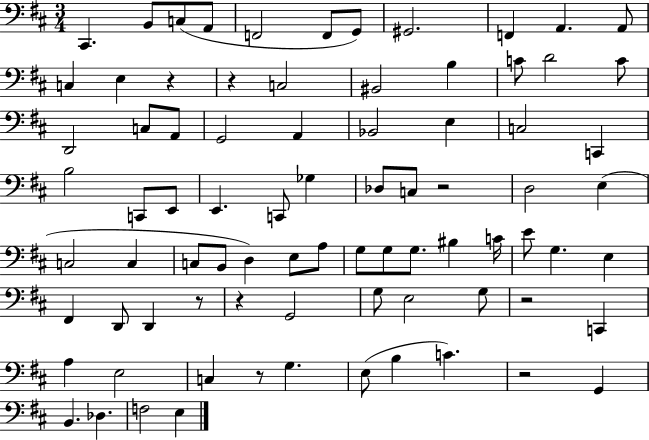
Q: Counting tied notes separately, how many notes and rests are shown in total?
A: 81